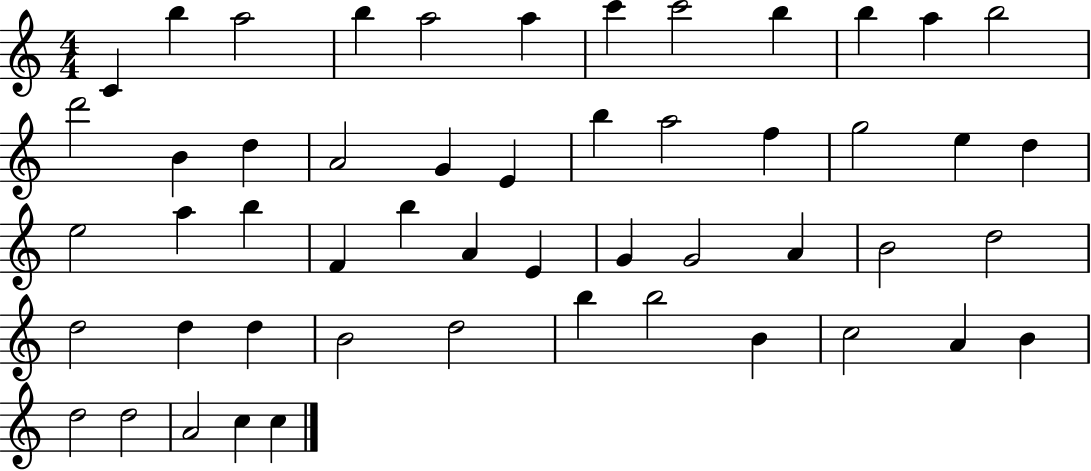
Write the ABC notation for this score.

X:1
T:
M:4/4
L:1/8
K:C
C2 b2 a4 | b2 a4 a2 | c'2 c'4 b2 | b2 a2 b4 |
d'4 B2 d2 | A4 G2 E2 | b2 a4 f2 | g4 e2 d2 |
e4 a2 b2 | F2 b2 A2 E2 | G2 G4 A2 | B4 d4 |
d4 d2 d2 | B4 d4 | b2 b4 B2 | c4 A2 B2 |
d4 d4 | A4 c2 c2 |]